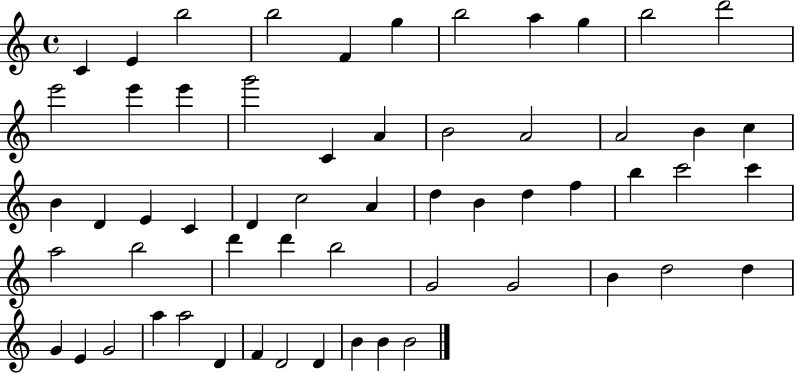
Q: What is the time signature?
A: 4/4